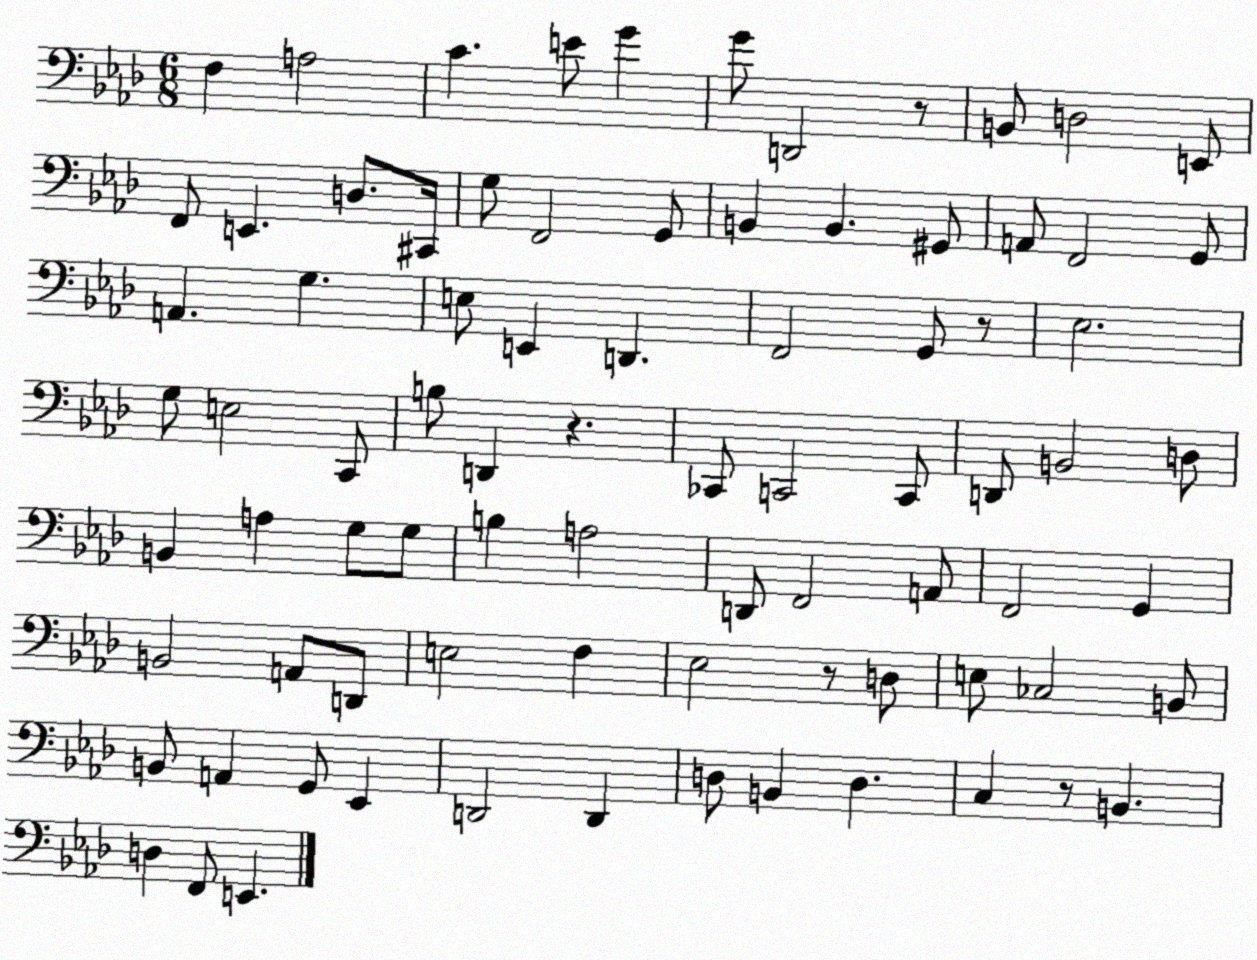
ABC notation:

X:1
T:
M:6/8
L:1/8
K:Ab clef=bass
F,2 =A,4 | C3 =E G2 | G =D,,4 z | =B,, =D,4 =E,, |
F,, =E,,3 =D,3/2 ^C,,/2 | G, F,,4 G,, | =B,,2 =B,,3 ^G,, | =A,, F,,4 G,, |
=A,,3 G,3 | =E, =E,,2 =D,,3 | F,,4 G,, z | E,6 |
G, =E,4 C,, | =B, =D,,2 z3 | _C,, =C,,4 =C,, | =D,, =B,,4 =D, |
=B,,2 =A,2 G, G, | =B,2 =A,4 | =D,, F,,4 =A,, | F,,4 G,,2 |
=B,,4 =A,, =D,, | =E,4 F,2 | E,4 z =D, | =E, _C,4 =B,, |
=B,, =A,,2 G,, E,,2 | =D,,4 =D,,2 | =D, =B,,2 =D,3 | C,2 z =B,,3 |
=D,2 F,, =E,,3 |]